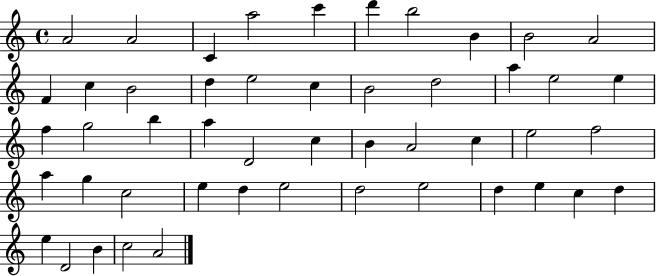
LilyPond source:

{
  \clef treble
  \time 4/4
  \defaultTimeSignature
  \key c \major
  a'2 a'2 | c'4 a''2 c'''4 | d'''4 b''2 b'4 | b'2 a'2 | \break f'4 c''4 b'2 | d''4 e''2 c''4 | b'2 d''2 | a''4 e''2 e''4 | \break f''4 g''2 b''4 | a''4 d'2 c''4 | b'4 a'2 c''4 | e''2 f''2 | \break a''4 g''4 c''2 | e''4 d''4 e''2 | d''2 e''2 | d''4 e''4 c''4 d''4 | \break e''4 d'2 b'4 | c''2 a'2 | \bar "|."
}